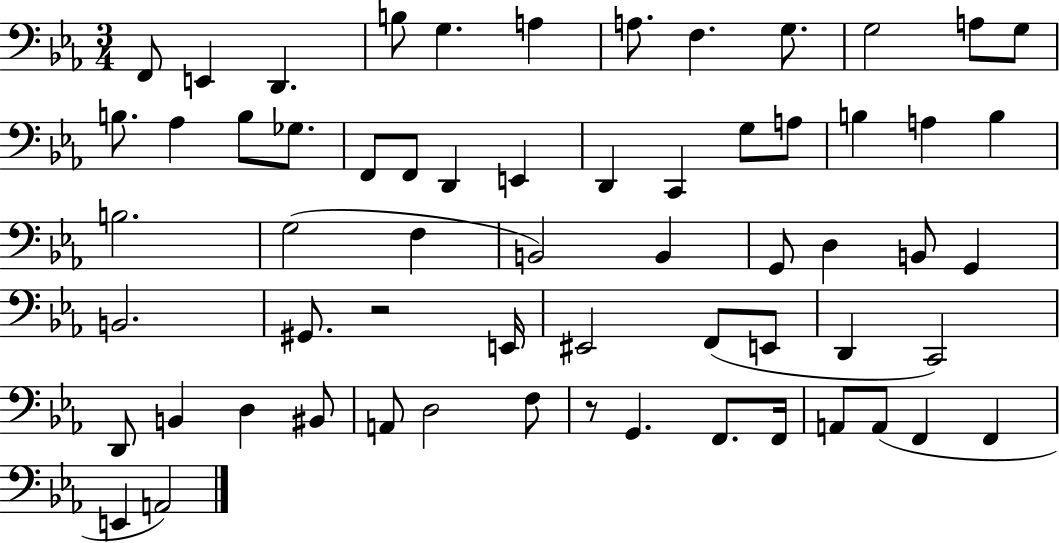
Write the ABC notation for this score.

X:1
T:
M:3/4
L:1/8
K:Eb clef=bass
F,, =E,,2 D,,3 | =B, G,3 =A,2 | =A,3/2 F,3 G,3/2 | G,4 =A, G, |
=B,3/2 A,2 =B, _G,3/2 | F,, F,, D,,2 =E,,2 | D,,2 C,,2 G, =A, | =B,2 =A,2 =B,2 |
=B,6 | (G,4 F,2 | =B,,4) =B,,2 | G,, D,2 =B,, G,,2 |
=B,,6 | ^G,,3/2 z4 =E,,/2 | ^E,,4 (F,, =E,, | D,,2 C,,4) |
D,, =B,,2 D,2 ^B,, | =A,, D,4 F, | z G,,3 F,,3/2 F,,/2 | =A,, (=A,, F,,2 F,,2 |
=E,,2 =A,,4) |]